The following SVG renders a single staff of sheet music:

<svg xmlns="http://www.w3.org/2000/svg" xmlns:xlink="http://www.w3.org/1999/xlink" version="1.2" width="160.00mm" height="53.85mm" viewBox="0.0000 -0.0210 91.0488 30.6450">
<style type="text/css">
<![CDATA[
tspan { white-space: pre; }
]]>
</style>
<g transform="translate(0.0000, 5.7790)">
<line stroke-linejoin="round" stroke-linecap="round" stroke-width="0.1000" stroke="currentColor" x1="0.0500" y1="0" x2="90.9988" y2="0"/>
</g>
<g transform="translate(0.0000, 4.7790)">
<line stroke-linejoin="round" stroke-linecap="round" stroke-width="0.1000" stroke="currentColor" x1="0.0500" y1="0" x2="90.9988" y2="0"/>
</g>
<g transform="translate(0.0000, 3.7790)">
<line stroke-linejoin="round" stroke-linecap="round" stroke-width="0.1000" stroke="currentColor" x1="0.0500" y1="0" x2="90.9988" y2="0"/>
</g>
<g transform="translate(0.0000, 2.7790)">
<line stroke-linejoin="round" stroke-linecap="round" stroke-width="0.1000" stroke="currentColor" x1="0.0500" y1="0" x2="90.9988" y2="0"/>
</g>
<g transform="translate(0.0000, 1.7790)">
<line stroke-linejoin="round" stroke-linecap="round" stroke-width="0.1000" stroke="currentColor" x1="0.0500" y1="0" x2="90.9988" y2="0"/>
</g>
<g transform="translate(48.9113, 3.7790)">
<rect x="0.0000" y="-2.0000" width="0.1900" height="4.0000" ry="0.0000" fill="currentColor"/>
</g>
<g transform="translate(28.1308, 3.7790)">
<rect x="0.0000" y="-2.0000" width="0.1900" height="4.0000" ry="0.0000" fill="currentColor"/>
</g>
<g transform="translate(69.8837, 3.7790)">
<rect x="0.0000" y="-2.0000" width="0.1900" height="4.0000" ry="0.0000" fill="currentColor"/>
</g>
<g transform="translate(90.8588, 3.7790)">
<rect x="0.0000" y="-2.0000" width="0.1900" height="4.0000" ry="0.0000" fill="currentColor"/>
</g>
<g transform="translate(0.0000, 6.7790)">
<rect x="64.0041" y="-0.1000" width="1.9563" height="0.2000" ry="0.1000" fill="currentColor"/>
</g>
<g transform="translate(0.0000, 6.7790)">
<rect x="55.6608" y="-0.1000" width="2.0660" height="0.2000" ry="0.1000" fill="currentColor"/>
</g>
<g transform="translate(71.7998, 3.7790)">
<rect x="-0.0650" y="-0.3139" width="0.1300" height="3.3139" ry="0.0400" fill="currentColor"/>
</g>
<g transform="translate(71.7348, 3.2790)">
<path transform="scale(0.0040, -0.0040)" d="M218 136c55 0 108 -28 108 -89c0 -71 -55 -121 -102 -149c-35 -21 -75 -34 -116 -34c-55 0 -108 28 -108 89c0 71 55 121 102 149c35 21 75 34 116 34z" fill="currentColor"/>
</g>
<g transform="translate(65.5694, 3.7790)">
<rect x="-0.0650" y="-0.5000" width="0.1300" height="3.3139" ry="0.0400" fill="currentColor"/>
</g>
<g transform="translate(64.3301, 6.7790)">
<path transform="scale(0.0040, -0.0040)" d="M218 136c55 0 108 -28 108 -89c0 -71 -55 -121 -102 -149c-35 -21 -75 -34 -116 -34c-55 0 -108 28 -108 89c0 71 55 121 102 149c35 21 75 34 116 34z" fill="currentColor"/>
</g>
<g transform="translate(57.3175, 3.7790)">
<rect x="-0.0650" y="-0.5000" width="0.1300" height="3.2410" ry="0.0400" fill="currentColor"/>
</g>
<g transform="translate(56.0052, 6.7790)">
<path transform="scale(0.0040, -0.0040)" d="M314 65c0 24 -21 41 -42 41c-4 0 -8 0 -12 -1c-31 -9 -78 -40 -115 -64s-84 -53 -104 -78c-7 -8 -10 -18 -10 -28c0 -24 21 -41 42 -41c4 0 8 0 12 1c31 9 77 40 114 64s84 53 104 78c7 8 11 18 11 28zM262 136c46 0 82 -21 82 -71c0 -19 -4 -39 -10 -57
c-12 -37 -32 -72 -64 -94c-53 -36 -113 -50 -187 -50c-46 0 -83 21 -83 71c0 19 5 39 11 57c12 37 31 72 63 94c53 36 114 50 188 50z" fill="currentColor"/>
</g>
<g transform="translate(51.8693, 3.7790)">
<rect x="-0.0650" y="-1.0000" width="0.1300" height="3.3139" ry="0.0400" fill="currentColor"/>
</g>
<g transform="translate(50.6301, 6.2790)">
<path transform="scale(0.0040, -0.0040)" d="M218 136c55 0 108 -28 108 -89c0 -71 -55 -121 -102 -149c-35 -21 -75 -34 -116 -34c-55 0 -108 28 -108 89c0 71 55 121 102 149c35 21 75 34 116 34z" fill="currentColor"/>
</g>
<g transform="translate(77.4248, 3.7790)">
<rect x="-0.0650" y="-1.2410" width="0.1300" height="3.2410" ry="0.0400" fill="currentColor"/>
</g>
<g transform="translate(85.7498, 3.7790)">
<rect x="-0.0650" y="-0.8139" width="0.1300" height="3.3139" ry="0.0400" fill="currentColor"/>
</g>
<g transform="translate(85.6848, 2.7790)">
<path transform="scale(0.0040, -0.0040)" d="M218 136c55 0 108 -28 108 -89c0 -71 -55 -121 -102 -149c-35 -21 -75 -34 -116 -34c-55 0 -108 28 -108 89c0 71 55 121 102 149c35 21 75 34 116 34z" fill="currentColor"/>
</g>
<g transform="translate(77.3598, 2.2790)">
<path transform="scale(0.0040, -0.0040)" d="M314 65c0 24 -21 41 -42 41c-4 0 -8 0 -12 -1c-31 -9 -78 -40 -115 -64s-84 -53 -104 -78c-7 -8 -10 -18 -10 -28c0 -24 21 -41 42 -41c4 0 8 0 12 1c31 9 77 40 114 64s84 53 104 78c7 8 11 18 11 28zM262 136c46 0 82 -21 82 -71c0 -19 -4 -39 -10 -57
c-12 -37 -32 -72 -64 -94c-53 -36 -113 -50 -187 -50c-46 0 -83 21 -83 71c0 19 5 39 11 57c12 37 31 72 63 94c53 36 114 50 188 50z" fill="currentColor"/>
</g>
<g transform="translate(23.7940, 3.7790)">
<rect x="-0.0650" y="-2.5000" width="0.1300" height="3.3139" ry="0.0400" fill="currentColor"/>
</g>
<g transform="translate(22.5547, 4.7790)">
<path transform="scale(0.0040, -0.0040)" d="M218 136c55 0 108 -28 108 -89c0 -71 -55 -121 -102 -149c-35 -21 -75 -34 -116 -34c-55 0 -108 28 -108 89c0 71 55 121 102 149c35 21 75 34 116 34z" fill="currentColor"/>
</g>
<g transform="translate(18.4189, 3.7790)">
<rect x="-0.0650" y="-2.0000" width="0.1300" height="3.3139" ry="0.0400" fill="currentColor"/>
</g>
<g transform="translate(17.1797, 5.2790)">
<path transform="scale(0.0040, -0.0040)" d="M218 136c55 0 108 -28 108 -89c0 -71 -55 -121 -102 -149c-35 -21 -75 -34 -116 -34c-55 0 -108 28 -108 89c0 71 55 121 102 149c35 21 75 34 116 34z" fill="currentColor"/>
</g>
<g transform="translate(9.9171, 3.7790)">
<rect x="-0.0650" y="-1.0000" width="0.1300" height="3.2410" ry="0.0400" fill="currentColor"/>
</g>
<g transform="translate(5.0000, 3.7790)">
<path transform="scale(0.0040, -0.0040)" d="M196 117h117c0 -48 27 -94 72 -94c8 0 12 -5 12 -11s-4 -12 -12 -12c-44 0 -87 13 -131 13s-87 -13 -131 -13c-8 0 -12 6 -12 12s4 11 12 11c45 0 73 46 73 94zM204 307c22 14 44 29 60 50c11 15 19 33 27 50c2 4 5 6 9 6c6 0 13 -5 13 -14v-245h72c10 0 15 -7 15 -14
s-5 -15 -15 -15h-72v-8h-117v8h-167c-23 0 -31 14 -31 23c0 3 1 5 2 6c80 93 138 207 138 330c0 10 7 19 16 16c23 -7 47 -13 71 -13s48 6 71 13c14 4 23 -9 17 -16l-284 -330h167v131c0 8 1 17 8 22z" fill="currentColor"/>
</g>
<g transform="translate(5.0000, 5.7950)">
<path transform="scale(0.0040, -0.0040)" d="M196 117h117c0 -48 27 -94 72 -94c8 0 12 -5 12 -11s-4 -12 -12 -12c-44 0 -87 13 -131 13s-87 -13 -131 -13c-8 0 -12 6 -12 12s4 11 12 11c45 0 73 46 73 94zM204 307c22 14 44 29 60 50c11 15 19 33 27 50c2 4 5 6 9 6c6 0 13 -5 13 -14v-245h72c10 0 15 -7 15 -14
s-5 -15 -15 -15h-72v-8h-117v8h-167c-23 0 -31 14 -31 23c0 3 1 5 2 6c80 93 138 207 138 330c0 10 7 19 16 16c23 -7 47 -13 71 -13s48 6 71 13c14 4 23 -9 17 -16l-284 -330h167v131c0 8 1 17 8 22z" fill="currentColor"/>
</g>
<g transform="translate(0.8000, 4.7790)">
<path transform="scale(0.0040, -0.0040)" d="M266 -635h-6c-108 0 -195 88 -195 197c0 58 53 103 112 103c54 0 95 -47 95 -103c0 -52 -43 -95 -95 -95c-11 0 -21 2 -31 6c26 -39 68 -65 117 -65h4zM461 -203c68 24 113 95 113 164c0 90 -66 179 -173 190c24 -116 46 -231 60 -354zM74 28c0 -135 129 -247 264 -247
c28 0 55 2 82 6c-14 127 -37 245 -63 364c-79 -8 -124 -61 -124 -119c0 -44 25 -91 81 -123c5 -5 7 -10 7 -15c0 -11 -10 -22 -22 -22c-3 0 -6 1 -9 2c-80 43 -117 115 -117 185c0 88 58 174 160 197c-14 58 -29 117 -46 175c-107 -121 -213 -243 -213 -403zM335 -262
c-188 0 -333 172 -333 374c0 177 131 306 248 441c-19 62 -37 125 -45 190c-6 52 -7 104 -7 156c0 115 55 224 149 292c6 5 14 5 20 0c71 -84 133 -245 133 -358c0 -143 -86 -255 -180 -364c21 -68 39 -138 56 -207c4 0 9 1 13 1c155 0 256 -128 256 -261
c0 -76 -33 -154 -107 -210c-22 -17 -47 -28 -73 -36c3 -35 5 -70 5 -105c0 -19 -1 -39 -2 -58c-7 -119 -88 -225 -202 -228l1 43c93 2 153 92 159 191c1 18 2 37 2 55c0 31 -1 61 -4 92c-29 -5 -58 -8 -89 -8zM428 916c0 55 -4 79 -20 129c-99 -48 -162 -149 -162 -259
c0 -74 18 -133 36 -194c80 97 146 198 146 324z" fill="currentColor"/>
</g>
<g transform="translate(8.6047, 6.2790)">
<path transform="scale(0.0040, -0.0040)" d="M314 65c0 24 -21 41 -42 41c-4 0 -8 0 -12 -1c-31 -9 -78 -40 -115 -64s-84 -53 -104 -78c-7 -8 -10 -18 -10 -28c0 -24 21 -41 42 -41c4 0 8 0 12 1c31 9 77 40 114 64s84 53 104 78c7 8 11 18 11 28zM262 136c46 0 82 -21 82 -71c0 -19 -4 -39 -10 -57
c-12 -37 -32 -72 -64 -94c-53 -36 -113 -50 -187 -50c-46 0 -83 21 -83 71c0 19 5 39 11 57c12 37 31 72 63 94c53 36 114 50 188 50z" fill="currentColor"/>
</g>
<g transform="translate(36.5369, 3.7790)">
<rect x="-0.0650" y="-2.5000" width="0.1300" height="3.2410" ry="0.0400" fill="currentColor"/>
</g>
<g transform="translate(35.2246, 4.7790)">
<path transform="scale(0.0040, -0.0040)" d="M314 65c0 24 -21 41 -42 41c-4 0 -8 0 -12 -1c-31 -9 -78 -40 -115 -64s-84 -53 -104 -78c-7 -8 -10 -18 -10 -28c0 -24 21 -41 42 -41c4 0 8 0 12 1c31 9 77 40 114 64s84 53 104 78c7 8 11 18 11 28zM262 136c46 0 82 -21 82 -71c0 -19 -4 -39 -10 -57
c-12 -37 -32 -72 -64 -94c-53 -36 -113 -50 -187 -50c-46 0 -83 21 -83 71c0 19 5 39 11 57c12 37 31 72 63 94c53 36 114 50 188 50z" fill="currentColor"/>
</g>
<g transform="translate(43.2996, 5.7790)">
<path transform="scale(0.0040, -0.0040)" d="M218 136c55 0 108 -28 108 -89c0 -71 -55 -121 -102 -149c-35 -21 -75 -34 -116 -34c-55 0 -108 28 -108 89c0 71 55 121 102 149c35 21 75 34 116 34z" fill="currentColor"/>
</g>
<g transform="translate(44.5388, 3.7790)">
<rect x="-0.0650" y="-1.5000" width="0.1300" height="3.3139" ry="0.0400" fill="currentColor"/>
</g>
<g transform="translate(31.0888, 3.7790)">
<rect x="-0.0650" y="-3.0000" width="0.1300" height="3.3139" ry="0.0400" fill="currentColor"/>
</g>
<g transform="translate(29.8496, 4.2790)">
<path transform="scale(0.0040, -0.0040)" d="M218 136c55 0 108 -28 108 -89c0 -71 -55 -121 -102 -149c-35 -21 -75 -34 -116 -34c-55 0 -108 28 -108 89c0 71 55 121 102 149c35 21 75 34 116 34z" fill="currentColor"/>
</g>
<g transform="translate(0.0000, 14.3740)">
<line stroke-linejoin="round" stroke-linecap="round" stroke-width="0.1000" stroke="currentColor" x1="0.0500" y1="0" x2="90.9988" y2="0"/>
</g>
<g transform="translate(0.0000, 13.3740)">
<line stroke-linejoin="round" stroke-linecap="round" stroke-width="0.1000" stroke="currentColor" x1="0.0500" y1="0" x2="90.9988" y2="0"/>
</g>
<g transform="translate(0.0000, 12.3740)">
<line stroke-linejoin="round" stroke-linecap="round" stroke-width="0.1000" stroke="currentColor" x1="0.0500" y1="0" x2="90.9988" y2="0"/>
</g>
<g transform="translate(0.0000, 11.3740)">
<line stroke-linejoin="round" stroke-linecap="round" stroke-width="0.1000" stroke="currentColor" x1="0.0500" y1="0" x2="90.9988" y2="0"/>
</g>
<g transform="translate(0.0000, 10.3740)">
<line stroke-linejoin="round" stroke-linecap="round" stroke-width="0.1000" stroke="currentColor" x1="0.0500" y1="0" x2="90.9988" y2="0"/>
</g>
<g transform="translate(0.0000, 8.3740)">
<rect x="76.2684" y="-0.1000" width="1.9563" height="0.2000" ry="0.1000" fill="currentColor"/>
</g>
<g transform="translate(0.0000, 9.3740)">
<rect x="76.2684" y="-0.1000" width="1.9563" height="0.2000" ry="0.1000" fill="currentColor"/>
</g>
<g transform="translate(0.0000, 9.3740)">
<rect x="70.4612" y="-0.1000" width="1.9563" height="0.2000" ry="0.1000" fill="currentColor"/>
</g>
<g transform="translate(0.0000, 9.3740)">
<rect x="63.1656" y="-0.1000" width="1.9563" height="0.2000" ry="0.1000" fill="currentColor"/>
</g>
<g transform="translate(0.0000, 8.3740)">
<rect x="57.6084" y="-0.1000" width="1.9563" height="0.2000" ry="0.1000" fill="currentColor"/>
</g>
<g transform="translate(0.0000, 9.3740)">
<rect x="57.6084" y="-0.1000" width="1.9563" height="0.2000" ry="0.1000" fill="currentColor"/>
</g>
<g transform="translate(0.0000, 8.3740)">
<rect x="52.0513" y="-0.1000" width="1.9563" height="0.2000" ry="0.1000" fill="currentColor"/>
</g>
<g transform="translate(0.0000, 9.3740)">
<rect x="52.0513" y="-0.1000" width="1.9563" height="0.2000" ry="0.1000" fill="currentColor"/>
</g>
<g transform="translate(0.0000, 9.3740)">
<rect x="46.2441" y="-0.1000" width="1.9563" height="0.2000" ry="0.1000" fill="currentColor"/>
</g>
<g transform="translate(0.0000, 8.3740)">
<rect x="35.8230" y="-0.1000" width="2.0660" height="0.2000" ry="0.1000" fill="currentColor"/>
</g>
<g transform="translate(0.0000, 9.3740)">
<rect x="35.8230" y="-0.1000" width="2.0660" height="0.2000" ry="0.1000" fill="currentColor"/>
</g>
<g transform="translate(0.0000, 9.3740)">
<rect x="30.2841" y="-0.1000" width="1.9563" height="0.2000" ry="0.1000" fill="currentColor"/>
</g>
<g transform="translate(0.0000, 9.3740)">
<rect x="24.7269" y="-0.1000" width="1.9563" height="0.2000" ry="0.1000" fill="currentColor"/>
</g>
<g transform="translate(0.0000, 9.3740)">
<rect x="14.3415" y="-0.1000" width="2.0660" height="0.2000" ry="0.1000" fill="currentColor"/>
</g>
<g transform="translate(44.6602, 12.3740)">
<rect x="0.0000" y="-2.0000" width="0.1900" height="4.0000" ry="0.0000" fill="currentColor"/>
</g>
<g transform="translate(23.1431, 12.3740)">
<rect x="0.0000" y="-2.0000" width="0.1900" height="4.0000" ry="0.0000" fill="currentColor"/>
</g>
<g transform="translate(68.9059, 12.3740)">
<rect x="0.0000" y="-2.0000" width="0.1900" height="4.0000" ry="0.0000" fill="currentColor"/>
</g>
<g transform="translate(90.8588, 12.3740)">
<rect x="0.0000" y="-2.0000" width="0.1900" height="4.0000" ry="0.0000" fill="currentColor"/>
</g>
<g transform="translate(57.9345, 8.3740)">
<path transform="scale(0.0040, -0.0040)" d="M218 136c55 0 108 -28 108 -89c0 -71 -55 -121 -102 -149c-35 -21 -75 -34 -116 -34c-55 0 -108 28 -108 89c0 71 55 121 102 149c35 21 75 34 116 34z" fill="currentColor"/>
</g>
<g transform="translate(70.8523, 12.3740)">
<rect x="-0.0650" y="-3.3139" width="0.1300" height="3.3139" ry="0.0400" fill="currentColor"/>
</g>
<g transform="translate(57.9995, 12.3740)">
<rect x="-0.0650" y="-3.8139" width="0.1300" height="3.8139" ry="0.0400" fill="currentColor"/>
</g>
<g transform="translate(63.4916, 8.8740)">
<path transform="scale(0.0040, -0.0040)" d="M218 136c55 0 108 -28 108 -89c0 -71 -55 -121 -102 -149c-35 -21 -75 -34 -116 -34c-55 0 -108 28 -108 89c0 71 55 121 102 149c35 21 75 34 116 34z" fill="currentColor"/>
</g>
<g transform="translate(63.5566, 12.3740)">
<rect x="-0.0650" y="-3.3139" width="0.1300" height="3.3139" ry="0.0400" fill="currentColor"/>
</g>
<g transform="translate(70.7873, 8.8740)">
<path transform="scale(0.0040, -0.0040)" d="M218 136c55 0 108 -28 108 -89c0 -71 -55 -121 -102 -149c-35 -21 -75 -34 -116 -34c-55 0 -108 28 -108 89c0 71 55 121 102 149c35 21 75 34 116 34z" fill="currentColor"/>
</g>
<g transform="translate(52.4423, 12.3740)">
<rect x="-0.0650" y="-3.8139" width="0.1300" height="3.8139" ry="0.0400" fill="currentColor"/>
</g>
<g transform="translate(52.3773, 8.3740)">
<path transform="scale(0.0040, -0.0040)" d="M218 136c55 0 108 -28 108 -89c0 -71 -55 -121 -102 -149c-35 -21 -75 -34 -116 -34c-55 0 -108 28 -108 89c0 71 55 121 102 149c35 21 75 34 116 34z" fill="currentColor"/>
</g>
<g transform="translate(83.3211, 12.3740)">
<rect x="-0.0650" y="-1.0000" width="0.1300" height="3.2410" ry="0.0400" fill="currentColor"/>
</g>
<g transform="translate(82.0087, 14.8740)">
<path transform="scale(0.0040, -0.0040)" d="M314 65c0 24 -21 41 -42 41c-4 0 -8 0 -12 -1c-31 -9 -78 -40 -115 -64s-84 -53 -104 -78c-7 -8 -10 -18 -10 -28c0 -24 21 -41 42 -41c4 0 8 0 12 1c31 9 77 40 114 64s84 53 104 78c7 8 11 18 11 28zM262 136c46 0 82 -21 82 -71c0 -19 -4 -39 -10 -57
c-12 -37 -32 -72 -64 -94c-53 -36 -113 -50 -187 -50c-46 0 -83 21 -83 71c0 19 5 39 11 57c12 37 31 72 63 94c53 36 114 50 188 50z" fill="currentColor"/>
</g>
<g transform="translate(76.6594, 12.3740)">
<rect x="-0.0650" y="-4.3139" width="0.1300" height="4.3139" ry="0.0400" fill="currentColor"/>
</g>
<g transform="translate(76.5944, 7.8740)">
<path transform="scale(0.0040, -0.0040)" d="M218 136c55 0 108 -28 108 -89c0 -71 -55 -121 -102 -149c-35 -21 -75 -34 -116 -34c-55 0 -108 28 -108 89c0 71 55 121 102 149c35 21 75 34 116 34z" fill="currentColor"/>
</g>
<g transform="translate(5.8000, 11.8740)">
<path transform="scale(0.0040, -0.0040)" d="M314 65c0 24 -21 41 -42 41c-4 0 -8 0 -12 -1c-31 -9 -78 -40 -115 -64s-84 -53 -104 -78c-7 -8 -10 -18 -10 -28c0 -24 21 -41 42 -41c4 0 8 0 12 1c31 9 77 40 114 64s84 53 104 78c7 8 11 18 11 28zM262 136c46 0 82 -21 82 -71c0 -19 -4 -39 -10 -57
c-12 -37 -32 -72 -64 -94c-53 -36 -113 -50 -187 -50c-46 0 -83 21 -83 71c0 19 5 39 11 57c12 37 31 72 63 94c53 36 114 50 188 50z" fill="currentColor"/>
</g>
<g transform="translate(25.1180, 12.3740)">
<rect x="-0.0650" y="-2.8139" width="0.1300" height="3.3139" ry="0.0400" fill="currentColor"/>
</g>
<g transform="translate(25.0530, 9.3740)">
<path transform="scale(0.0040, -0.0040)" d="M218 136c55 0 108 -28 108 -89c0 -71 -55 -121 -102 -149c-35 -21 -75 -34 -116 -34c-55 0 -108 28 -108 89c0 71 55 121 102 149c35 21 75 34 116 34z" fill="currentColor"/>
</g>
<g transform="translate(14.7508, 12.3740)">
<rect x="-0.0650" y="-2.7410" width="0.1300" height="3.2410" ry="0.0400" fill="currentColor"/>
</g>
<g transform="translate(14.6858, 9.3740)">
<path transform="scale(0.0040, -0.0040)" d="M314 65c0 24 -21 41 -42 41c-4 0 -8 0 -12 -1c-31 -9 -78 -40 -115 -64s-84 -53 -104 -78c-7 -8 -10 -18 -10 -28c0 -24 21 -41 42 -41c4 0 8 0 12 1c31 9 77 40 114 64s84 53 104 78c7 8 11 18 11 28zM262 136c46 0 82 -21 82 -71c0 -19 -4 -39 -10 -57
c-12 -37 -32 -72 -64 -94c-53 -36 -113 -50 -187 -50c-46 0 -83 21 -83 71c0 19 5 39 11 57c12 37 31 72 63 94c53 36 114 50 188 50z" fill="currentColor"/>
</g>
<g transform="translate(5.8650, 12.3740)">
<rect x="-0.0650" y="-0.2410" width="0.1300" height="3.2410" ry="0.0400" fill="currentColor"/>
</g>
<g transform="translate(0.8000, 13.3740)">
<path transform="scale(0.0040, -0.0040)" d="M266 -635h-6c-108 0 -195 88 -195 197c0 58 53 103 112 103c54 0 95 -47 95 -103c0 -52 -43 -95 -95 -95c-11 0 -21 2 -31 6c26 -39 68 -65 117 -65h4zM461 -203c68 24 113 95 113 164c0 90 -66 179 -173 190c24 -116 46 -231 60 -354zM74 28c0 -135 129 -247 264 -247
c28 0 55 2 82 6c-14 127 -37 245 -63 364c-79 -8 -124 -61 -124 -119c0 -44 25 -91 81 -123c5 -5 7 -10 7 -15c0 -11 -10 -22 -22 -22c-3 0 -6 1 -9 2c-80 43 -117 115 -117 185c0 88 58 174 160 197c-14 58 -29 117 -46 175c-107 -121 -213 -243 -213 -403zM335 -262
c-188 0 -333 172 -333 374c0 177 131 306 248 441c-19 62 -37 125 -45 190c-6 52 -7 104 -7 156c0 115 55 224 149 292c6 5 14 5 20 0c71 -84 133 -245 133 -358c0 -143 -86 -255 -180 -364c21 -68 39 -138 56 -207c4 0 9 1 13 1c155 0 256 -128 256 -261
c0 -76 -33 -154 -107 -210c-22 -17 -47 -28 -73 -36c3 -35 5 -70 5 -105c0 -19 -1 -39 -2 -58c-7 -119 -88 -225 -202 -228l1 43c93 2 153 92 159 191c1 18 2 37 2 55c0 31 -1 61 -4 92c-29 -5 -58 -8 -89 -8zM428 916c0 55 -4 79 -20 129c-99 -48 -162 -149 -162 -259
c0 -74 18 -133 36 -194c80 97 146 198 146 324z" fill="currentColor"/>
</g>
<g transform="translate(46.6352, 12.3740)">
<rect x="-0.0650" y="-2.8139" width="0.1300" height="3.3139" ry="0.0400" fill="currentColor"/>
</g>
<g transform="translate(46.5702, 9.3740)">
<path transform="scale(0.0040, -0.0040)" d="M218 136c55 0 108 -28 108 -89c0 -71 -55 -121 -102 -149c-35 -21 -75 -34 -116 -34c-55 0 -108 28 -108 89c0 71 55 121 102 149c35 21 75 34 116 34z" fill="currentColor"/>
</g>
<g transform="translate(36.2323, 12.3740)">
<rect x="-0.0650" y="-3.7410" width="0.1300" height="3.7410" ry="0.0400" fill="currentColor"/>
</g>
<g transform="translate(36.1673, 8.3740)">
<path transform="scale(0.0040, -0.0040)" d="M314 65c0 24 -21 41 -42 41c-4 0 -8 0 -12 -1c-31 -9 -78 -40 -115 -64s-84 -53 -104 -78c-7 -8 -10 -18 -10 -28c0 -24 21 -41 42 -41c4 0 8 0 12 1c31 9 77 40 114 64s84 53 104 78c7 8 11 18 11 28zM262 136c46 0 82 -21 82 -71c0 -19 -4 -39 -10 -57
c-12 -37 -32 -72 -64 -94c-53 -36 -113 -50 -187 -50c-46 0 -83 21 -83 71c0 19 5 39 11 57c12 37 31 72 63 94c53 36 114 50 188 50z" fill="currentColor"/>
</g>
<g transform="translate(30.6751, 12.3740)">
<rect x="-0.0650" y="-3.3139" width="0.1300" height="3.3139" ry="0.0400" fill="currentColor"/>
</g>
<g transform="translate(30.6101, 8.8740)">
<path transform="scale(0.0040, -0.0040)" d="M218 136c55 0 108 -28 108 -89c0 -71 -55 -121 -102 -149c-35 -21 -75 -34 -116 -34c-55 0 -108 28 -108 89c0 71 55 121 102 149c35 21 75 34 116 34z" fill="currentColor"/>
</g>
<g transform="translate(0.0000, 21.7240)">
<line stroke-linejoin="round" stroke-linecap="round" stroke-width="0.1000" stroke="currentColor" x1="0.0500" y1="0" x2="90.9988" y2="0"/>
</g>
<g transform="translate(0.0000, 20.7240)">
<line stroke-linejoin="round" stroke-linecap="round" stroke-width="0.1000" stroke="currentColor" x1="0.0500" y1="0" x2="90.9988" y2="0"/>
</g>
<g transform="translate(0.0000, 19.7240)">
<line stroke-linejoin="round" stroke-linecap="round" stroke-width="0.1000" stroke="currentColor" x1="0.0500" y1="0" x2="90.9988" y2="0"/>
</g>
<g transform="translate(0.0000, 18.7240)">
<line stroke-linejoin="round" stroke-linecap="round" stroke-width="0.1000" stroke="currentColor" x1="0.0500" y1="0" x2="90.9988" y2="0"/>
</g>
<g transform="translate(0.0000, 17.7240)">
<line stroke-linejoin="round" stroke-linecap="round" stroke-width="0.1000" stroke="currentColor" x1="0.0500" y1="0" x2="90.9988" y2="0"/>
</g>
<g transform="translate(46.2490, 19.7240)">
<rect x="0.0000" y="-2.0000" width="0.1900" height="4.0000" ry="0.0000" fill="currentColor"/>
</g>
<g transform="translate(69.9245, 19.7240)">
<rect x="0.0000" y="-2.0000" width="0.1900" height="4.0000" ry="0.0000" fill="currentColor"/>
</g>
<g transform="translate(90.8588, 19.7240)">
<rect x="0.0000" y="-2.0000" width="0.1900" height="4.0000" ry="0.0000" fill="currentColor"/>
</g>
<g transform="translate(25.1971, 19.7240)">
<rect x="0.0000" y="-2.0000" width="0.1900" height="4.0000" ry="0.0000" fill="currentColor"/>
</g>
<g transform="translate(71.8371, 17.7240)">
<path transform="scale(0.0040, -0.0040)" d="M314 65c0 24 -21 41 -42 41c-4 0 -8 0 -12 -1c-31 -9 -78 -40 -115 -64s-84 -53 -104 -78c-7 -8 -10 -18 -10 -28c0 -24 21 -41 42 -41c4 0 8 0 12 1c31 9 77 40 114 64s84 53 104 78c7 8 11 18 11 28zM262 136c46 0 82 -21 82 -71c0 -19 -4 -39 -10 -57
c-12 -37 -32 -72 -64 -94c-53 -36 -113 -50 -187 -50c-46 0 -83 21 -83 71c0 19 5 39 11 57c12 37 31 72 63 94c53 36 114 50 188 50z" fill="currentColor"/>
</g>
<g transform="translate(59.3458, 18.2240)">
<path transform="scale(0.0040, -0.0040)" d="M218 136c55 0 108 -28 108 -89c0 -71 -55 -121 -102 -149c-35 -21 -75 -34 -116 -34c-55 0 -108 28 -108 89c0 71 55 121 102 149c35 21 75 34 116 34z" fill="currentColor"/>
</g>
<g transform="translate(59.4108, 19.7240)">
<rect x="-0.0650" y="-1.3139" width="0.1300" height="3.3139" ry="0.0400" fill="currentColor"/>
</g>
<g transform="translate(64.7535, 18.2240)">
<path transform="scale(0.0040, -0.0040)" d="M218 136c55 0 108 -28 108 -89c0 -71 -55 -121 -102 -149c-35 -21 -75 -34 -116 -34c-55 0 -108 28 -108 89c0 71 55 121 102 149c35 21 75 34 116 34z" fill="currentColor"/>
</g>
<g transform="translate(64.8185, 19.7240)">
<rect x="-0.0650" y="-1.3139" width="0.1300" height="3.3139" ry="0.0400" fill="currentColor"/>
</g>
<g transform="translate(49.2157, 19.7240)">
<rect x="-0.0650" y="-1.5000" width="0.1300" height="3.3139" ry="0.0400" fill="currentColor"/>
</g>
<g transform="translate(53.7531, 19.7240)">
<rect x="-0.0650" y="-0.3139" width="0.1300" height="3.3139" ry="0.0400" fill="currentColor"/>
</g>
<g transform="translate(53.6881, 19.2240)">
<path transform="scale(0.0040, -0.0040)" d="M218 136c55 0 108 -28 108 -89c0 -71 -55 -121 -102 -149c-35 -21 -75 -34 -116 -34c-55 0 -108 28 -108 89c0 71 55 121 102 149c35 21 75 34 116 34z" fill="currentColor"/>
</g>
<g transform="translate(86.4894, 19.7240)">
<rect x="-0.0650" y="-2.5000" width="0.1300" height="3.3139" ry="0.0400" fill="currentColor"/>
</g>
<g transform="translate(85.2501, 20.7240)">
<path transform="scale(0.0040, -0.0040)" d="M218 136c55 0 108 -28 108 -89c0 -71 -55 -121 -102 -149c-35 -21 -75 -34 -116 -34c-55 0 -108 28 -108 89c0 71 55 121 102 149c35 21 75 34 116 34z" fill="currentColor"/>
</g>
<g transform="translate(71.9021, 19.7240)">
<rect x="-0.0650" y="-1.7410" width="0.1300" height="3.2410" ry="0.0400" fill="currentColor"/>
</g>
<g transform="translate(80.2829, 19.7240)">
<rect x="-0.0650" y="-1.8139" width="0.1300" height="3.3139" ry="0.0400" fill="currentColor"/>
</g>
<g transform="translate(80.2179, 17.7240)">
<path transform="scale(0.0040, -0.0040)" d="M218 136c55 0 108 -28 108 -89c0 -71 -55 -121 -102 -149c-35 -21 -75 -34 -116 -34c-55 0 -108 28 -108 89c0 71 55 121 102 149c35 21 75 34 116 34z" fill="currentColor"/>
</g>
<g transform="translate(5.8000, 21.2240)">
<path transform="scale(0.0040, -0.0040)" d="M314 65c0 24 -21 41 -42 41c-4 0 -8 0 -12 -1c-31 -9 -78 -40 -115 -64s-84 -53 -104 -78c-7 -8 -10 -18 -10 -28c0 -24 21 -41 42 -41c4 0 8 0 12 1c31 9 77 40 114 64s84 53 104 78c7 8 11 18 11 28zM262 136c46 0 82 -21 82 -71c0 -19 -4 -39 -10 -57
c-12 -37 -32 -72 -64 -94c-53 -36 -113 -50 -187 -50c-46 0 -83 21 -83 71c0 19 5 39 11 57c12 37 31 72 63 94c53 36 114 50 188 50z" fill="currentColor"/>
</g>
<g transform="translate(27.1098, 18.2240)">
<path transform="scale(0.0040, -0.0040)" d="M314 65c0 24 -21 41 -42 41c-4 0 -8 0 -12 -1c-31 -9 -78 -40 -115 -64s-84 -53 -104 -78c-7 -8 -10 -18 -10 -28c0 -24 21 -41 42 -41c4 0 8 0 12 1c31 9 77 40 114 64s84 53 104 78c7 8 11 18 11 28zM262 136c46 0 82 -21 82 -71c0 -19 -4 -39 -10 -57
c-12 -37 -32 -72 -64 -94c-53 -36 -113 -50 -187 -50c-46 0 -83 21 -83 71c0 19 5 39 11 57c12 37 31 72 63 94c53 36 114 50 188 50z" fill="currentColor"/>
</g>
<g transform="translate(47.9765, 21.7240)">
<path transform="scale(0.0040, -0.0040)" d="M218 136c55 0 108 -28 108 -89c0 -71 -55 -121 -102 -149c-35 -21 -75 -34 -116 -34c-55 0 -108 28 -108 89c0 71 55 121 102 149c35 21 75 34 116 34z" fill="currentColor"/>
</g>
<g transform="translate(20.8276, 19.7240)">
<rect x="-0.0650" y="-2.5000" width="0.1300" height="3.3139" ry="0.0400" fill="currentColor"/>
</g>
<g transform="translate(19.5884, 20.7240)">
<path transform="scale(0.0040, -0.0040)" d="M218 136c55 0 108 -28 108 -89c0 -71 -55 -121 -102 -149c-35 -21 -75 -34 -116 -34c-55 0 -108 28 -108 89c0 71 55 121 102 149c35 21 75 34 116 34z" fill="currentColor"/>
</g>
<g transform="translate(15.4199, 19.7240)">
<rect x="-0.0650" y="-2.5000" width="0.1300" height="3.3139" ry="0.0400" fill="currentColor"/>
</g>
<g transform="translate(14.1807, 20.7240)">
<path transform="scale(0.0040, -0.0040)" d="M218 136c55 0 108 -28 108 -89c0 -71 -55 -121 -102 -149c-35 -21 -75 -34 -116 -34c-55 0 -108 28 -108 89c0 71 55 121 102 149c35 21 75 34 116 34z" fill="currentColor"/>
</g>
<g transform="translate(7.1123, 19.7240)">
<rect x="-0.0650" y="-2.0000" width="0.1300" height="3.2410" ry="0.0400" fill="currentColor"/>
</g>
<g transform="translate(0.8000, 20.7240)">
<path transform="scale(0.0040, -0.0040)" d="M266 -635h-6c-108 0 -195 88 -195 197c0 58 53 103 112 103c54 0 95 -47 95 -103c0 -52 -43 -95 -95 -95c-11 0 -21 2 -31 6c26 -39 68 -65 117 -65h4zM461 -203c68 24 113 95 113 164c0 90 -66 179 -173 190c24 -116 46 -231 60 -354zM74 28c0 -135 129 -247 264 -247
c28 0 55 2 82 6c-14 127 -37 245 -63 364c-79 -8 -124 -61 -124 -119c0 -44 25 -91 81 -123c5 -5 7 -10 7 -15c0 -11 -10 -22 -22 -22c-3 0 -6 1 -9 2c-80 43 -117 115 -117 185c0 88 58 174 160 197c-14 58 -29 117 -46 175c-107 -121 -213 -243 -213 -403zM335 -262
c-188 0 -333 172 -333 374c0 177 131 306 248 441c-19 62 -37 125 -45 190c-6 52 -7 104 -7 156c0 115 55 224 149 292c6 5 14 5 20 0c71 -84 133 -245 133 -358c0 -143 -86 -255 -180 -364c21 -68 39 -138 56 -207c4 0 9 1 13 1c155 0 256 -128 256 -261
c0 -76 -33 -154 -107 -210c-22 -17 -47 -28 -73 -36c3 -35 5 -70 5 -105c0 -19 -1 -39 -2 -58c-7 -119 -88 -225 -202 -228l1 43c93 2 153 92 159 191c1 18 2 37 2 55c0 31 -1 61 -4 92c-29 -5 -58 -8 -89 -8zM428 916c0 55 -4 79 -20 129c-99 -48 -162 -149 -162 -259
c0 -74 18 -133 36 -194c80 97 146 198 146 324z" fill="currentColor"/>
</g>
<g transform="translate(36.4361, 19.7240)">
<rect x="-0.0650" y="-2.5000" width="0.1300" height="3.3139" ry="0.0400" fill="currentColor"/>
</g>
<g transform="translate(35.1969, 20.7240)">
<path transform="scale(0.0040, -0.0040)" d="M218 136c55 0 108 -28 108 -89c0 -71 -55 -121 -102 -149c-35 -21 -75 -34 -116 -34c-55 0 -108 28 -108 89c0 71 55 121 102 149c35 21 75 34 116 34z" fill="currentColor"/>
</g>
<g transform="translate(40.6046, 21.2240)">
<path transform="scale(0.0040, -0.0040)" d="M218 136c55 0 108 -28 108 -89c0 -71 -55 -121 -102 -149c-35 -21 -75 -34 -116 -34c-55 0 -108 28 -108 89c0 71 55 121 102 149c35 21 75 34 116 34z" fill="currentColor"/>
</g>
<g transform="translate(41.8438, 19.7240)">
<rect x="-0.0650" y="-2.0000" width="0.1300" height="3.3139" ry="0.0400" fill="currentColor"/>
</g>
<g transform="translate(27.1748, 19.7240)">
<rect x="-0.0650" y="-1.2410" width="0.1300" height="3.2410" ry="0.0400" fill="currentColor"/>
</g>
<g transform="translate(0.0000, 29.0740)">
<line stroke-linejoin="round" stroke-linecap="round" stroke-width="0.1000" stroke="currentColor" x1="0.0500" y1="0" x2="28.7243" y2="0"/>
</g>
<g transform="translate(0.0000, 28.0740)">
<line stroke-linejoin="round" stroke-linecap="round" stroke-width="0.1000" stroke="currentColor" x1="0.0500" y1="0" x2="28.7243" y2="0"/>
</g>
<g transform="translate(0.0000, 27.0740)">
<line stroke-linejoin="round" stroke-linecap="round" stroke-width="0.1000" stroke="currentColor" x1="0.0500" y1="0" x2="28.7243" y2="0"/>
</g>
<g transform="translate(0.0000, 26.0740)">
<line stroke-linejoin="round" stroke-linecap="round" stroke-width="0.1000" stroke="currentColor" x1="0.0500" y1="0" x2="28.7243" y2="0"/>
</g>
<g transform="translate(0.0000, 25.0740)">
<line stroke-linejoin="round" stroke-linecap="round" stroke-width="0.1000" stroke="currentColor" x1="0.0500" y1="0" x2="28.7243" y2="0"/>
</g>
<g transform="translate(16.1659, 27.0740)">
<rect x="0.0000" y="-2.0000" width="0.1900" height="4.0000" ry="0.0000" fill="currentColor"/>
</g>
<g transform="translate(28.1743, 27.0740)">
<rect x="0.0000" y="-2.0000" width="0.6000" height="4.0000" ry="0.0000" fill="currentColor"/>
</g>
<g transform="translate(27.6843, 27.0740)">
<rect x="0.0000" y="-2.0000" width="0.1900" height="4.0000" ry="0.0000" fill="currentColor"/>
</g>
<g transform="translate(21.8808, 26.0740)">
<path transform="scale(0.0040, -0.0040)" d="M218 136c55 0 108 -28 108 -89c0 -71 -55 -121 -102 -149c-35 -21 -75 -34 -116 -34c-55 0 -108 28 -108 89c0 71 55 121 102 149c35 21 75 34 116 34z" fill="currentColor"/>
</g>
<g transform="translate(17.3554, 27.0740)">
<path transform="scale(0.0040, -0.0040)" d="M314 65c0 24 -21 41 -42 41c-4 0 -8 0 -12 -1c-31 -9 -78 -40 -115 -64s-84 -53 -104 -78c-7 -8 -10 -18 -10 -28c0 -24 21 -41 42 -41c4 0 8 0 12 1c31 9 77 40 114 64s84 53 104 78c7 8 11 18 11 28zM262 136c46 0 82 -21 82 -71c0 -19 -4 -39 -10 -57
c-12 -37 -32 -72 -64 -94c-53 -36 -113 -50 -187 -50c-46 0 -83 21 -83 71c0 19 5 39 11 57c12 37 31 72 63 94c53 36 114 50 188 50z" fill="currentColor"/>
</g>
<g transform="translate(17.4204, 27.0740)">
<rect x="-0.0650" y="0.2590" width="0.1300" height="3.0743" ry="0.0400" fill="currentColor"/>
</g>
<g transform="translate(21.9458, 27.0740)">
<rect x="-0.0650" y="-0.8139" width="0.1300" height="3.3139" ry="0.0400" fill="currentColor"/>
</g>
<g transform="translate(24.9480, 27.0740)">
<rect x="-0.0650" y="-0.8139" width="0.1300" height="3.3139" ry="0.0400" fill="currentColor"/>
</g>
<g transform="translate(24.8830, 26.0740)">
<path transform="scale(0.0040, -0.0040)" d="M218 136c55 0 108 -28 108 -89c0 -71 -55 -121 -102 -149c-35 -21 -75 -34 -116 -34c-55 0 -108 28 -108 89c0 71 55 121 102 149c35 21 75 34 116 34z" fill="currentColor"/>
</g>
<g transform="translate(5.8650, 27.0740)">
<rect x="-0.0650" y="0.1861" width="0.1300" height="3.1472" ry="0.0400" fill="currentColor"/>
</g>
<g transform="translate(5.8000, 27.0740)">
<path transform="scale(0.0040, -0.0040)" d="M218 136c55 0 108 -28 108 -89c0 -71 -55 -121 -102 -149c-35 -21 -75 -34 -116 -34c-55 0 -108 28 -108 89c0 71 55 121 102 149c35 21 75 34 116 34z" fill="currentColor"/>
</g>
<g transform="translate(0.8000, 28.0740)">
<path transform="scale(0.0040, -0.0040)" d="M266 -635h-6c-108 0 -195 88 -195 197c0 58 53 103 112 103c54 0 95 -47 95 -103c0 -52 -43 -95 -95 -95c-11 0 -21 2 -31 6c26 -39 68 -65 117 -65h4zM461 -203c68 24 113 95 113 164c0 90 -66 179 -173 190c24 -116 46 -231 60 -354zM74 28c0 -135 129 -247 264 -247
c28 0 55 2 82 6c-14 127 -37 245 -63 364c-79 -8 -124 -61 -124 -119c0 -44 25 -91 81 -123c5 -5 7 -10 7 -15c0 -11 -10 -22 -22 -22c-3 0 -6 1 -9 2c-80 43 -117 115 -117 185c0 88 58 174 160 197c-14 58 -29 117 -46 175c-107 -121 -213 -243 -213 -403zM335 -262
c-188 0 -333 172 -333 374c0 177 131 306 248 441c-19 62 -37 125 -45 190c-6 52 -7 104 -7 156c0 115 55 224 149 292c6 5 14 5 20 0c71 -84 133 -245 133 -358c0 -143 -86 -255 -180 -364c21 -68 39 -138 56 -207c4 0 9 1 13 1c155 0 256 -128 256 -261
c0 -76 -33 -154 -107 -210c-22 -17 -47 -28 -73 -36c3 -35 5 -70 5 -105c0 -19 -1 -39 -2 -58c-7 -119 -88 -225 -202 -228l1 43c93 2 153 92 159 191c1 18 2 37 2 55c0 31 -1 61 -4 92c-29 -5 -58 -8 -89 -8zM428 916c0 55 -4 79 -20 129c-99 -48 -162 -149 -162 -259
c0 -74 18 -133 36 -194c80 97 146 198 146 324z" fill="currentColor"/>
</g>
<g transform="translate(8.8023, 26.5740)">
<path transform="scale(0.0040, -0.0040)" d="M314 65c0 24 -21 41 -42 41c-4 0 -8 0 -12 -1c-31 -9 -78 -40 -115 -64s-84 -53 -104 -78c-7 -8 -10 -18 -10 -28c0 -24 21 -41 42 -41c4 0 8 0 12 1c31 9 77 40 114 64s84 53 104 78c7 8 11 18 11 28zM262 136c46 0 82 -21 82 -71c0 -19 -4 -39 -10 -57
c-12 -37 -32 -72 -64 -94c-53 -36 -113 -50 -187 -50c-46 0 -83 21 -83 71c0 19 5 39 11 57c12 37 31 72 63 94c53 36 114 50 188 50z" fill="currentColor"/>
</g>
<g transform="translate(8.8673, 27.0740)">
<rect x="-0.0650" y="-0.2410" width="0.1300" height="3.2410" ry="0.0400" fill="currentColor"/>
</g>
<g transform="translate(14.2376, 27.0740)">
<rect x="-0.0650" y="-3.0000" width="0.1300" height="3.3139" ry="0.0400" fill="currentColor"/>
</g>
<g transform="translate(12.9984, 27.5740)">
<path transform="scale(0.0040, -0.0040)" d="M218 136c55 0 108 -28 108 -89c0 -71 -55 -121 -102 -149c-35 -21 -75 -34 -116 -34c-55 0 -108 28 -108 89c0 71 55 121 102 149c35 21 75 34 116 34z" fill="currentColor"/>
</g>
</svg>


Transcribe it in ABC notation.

X:1
T:
M:4/4
L:1/8
K:C
D4 F2 G2 | A2 G4 E2 | D2 C4 C2 | c2 e4 d2 |
c4 a4 | a2 b2 c'4 | a2 c'2 c'2 b2 | b2 d'2 D4 |
F4 G2 G2 | e4 G2 F2 | E2 c2 e2 e2 | f4 f2 G2 |
B2 c4 A2 | B4 d2 d2 |]